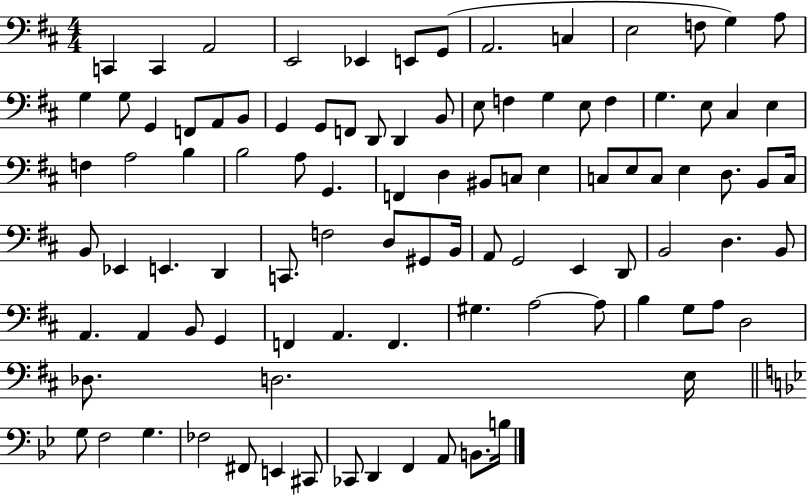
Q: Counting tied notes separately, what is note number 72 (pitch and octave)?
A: G2